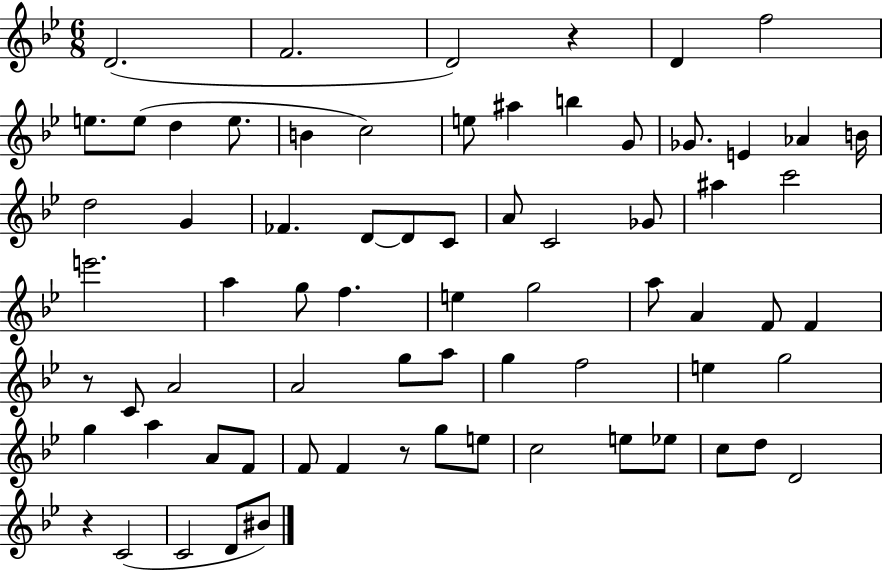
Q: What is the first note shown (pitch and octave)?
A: D4